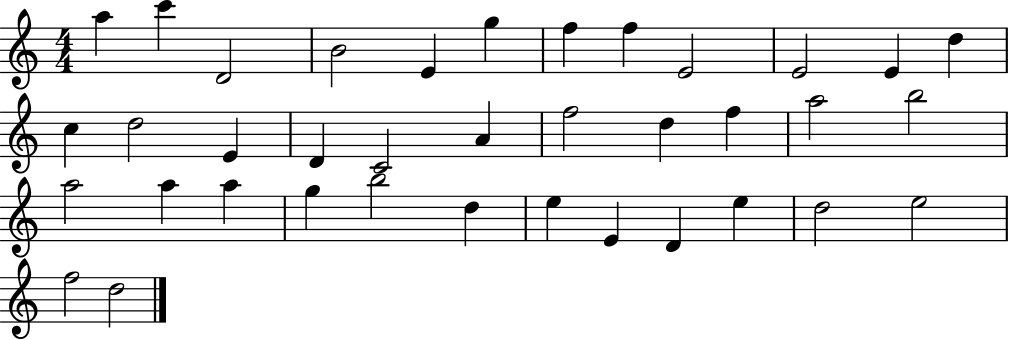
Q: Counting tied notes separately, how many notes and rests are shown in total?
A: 37